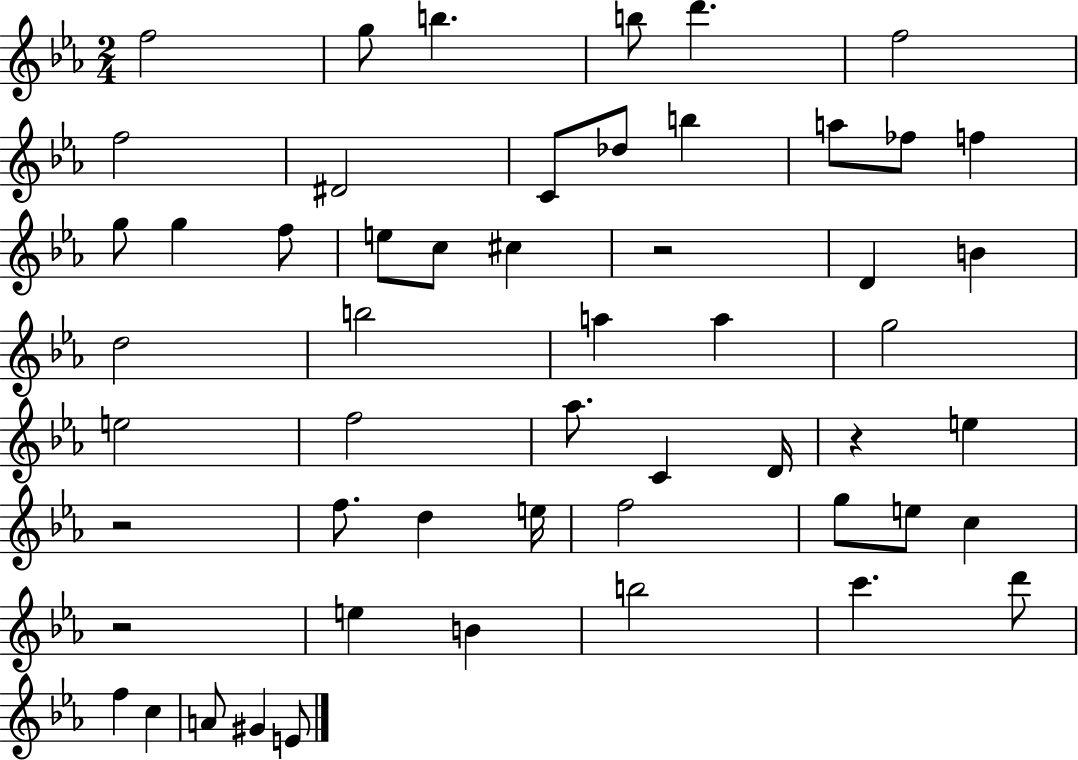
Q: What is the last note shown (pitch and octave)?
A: E4